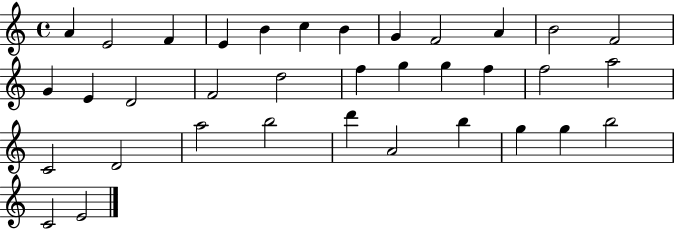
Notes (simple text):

A4/q E4/h F4/q E4/q B4/q C5/q B4/q G4/q F4/h A4/q B4/h F4/h G4/q E4/q D4/h F4/h D5/h F5/q G5/q G5/q F5/q F5/h A5/h C4/h D4/h A5/h B5/h D6/q A4/h B5/q G5/q G5/q B5/h C4/h E4/h